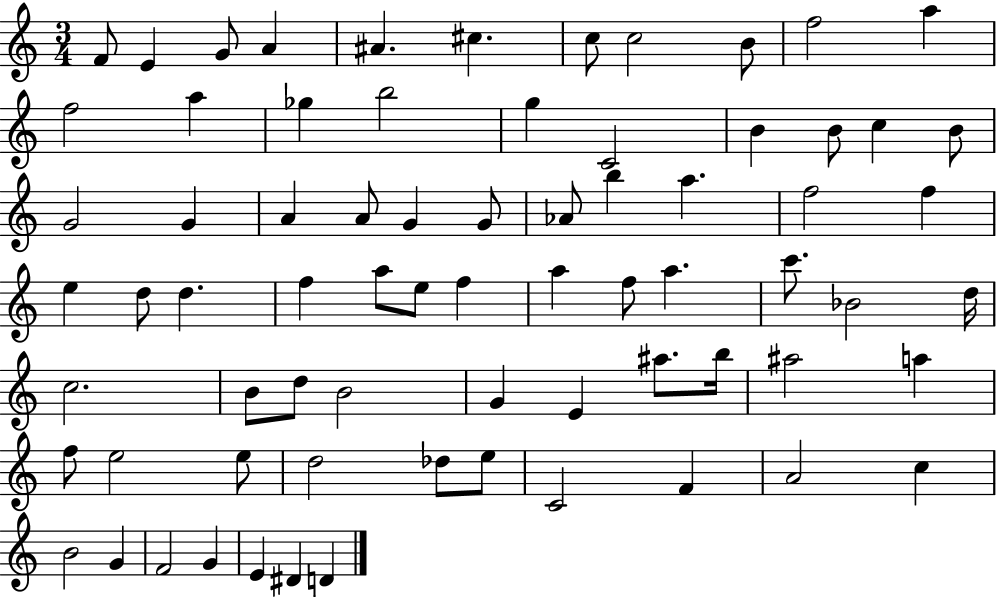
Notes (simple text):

F4/e E4/q G4/e A4/q A#4/q. C#5/q. C5/e C5/h B4/e F5/h A5/q F5/h A5/q Gb5/q B5/h G5/q C4/h B4/q B4/e C5/q B4/e G4/h G4/q A4/q A4/e G4/q G4/e Ab4/e B5/q A5/q. F5/h F5/q E5/q D5/e D5/q. F5/q A5/e E5/e F5/q A5/q F5/e A5/q. C6/e. Bb4/h D5/s C5/h. B4/e D5/e B4/h G4/q E4/q A#5/e. B5/s A#5/h A5/q F5/e E5/h E5/e D5/h Db5/e E5/e C4/h F4/q A4/h C5/q B4/h G4/q F4/h G4/q E4/q D#4/q D4/q